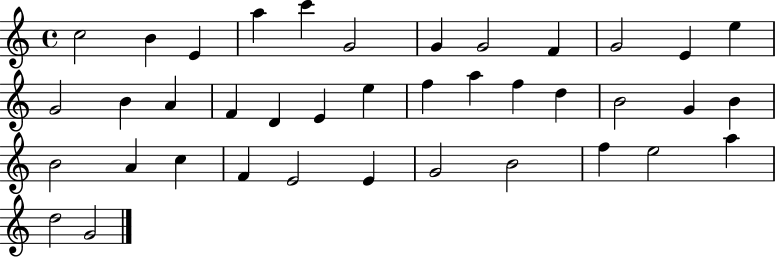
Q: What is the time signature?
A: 4/4